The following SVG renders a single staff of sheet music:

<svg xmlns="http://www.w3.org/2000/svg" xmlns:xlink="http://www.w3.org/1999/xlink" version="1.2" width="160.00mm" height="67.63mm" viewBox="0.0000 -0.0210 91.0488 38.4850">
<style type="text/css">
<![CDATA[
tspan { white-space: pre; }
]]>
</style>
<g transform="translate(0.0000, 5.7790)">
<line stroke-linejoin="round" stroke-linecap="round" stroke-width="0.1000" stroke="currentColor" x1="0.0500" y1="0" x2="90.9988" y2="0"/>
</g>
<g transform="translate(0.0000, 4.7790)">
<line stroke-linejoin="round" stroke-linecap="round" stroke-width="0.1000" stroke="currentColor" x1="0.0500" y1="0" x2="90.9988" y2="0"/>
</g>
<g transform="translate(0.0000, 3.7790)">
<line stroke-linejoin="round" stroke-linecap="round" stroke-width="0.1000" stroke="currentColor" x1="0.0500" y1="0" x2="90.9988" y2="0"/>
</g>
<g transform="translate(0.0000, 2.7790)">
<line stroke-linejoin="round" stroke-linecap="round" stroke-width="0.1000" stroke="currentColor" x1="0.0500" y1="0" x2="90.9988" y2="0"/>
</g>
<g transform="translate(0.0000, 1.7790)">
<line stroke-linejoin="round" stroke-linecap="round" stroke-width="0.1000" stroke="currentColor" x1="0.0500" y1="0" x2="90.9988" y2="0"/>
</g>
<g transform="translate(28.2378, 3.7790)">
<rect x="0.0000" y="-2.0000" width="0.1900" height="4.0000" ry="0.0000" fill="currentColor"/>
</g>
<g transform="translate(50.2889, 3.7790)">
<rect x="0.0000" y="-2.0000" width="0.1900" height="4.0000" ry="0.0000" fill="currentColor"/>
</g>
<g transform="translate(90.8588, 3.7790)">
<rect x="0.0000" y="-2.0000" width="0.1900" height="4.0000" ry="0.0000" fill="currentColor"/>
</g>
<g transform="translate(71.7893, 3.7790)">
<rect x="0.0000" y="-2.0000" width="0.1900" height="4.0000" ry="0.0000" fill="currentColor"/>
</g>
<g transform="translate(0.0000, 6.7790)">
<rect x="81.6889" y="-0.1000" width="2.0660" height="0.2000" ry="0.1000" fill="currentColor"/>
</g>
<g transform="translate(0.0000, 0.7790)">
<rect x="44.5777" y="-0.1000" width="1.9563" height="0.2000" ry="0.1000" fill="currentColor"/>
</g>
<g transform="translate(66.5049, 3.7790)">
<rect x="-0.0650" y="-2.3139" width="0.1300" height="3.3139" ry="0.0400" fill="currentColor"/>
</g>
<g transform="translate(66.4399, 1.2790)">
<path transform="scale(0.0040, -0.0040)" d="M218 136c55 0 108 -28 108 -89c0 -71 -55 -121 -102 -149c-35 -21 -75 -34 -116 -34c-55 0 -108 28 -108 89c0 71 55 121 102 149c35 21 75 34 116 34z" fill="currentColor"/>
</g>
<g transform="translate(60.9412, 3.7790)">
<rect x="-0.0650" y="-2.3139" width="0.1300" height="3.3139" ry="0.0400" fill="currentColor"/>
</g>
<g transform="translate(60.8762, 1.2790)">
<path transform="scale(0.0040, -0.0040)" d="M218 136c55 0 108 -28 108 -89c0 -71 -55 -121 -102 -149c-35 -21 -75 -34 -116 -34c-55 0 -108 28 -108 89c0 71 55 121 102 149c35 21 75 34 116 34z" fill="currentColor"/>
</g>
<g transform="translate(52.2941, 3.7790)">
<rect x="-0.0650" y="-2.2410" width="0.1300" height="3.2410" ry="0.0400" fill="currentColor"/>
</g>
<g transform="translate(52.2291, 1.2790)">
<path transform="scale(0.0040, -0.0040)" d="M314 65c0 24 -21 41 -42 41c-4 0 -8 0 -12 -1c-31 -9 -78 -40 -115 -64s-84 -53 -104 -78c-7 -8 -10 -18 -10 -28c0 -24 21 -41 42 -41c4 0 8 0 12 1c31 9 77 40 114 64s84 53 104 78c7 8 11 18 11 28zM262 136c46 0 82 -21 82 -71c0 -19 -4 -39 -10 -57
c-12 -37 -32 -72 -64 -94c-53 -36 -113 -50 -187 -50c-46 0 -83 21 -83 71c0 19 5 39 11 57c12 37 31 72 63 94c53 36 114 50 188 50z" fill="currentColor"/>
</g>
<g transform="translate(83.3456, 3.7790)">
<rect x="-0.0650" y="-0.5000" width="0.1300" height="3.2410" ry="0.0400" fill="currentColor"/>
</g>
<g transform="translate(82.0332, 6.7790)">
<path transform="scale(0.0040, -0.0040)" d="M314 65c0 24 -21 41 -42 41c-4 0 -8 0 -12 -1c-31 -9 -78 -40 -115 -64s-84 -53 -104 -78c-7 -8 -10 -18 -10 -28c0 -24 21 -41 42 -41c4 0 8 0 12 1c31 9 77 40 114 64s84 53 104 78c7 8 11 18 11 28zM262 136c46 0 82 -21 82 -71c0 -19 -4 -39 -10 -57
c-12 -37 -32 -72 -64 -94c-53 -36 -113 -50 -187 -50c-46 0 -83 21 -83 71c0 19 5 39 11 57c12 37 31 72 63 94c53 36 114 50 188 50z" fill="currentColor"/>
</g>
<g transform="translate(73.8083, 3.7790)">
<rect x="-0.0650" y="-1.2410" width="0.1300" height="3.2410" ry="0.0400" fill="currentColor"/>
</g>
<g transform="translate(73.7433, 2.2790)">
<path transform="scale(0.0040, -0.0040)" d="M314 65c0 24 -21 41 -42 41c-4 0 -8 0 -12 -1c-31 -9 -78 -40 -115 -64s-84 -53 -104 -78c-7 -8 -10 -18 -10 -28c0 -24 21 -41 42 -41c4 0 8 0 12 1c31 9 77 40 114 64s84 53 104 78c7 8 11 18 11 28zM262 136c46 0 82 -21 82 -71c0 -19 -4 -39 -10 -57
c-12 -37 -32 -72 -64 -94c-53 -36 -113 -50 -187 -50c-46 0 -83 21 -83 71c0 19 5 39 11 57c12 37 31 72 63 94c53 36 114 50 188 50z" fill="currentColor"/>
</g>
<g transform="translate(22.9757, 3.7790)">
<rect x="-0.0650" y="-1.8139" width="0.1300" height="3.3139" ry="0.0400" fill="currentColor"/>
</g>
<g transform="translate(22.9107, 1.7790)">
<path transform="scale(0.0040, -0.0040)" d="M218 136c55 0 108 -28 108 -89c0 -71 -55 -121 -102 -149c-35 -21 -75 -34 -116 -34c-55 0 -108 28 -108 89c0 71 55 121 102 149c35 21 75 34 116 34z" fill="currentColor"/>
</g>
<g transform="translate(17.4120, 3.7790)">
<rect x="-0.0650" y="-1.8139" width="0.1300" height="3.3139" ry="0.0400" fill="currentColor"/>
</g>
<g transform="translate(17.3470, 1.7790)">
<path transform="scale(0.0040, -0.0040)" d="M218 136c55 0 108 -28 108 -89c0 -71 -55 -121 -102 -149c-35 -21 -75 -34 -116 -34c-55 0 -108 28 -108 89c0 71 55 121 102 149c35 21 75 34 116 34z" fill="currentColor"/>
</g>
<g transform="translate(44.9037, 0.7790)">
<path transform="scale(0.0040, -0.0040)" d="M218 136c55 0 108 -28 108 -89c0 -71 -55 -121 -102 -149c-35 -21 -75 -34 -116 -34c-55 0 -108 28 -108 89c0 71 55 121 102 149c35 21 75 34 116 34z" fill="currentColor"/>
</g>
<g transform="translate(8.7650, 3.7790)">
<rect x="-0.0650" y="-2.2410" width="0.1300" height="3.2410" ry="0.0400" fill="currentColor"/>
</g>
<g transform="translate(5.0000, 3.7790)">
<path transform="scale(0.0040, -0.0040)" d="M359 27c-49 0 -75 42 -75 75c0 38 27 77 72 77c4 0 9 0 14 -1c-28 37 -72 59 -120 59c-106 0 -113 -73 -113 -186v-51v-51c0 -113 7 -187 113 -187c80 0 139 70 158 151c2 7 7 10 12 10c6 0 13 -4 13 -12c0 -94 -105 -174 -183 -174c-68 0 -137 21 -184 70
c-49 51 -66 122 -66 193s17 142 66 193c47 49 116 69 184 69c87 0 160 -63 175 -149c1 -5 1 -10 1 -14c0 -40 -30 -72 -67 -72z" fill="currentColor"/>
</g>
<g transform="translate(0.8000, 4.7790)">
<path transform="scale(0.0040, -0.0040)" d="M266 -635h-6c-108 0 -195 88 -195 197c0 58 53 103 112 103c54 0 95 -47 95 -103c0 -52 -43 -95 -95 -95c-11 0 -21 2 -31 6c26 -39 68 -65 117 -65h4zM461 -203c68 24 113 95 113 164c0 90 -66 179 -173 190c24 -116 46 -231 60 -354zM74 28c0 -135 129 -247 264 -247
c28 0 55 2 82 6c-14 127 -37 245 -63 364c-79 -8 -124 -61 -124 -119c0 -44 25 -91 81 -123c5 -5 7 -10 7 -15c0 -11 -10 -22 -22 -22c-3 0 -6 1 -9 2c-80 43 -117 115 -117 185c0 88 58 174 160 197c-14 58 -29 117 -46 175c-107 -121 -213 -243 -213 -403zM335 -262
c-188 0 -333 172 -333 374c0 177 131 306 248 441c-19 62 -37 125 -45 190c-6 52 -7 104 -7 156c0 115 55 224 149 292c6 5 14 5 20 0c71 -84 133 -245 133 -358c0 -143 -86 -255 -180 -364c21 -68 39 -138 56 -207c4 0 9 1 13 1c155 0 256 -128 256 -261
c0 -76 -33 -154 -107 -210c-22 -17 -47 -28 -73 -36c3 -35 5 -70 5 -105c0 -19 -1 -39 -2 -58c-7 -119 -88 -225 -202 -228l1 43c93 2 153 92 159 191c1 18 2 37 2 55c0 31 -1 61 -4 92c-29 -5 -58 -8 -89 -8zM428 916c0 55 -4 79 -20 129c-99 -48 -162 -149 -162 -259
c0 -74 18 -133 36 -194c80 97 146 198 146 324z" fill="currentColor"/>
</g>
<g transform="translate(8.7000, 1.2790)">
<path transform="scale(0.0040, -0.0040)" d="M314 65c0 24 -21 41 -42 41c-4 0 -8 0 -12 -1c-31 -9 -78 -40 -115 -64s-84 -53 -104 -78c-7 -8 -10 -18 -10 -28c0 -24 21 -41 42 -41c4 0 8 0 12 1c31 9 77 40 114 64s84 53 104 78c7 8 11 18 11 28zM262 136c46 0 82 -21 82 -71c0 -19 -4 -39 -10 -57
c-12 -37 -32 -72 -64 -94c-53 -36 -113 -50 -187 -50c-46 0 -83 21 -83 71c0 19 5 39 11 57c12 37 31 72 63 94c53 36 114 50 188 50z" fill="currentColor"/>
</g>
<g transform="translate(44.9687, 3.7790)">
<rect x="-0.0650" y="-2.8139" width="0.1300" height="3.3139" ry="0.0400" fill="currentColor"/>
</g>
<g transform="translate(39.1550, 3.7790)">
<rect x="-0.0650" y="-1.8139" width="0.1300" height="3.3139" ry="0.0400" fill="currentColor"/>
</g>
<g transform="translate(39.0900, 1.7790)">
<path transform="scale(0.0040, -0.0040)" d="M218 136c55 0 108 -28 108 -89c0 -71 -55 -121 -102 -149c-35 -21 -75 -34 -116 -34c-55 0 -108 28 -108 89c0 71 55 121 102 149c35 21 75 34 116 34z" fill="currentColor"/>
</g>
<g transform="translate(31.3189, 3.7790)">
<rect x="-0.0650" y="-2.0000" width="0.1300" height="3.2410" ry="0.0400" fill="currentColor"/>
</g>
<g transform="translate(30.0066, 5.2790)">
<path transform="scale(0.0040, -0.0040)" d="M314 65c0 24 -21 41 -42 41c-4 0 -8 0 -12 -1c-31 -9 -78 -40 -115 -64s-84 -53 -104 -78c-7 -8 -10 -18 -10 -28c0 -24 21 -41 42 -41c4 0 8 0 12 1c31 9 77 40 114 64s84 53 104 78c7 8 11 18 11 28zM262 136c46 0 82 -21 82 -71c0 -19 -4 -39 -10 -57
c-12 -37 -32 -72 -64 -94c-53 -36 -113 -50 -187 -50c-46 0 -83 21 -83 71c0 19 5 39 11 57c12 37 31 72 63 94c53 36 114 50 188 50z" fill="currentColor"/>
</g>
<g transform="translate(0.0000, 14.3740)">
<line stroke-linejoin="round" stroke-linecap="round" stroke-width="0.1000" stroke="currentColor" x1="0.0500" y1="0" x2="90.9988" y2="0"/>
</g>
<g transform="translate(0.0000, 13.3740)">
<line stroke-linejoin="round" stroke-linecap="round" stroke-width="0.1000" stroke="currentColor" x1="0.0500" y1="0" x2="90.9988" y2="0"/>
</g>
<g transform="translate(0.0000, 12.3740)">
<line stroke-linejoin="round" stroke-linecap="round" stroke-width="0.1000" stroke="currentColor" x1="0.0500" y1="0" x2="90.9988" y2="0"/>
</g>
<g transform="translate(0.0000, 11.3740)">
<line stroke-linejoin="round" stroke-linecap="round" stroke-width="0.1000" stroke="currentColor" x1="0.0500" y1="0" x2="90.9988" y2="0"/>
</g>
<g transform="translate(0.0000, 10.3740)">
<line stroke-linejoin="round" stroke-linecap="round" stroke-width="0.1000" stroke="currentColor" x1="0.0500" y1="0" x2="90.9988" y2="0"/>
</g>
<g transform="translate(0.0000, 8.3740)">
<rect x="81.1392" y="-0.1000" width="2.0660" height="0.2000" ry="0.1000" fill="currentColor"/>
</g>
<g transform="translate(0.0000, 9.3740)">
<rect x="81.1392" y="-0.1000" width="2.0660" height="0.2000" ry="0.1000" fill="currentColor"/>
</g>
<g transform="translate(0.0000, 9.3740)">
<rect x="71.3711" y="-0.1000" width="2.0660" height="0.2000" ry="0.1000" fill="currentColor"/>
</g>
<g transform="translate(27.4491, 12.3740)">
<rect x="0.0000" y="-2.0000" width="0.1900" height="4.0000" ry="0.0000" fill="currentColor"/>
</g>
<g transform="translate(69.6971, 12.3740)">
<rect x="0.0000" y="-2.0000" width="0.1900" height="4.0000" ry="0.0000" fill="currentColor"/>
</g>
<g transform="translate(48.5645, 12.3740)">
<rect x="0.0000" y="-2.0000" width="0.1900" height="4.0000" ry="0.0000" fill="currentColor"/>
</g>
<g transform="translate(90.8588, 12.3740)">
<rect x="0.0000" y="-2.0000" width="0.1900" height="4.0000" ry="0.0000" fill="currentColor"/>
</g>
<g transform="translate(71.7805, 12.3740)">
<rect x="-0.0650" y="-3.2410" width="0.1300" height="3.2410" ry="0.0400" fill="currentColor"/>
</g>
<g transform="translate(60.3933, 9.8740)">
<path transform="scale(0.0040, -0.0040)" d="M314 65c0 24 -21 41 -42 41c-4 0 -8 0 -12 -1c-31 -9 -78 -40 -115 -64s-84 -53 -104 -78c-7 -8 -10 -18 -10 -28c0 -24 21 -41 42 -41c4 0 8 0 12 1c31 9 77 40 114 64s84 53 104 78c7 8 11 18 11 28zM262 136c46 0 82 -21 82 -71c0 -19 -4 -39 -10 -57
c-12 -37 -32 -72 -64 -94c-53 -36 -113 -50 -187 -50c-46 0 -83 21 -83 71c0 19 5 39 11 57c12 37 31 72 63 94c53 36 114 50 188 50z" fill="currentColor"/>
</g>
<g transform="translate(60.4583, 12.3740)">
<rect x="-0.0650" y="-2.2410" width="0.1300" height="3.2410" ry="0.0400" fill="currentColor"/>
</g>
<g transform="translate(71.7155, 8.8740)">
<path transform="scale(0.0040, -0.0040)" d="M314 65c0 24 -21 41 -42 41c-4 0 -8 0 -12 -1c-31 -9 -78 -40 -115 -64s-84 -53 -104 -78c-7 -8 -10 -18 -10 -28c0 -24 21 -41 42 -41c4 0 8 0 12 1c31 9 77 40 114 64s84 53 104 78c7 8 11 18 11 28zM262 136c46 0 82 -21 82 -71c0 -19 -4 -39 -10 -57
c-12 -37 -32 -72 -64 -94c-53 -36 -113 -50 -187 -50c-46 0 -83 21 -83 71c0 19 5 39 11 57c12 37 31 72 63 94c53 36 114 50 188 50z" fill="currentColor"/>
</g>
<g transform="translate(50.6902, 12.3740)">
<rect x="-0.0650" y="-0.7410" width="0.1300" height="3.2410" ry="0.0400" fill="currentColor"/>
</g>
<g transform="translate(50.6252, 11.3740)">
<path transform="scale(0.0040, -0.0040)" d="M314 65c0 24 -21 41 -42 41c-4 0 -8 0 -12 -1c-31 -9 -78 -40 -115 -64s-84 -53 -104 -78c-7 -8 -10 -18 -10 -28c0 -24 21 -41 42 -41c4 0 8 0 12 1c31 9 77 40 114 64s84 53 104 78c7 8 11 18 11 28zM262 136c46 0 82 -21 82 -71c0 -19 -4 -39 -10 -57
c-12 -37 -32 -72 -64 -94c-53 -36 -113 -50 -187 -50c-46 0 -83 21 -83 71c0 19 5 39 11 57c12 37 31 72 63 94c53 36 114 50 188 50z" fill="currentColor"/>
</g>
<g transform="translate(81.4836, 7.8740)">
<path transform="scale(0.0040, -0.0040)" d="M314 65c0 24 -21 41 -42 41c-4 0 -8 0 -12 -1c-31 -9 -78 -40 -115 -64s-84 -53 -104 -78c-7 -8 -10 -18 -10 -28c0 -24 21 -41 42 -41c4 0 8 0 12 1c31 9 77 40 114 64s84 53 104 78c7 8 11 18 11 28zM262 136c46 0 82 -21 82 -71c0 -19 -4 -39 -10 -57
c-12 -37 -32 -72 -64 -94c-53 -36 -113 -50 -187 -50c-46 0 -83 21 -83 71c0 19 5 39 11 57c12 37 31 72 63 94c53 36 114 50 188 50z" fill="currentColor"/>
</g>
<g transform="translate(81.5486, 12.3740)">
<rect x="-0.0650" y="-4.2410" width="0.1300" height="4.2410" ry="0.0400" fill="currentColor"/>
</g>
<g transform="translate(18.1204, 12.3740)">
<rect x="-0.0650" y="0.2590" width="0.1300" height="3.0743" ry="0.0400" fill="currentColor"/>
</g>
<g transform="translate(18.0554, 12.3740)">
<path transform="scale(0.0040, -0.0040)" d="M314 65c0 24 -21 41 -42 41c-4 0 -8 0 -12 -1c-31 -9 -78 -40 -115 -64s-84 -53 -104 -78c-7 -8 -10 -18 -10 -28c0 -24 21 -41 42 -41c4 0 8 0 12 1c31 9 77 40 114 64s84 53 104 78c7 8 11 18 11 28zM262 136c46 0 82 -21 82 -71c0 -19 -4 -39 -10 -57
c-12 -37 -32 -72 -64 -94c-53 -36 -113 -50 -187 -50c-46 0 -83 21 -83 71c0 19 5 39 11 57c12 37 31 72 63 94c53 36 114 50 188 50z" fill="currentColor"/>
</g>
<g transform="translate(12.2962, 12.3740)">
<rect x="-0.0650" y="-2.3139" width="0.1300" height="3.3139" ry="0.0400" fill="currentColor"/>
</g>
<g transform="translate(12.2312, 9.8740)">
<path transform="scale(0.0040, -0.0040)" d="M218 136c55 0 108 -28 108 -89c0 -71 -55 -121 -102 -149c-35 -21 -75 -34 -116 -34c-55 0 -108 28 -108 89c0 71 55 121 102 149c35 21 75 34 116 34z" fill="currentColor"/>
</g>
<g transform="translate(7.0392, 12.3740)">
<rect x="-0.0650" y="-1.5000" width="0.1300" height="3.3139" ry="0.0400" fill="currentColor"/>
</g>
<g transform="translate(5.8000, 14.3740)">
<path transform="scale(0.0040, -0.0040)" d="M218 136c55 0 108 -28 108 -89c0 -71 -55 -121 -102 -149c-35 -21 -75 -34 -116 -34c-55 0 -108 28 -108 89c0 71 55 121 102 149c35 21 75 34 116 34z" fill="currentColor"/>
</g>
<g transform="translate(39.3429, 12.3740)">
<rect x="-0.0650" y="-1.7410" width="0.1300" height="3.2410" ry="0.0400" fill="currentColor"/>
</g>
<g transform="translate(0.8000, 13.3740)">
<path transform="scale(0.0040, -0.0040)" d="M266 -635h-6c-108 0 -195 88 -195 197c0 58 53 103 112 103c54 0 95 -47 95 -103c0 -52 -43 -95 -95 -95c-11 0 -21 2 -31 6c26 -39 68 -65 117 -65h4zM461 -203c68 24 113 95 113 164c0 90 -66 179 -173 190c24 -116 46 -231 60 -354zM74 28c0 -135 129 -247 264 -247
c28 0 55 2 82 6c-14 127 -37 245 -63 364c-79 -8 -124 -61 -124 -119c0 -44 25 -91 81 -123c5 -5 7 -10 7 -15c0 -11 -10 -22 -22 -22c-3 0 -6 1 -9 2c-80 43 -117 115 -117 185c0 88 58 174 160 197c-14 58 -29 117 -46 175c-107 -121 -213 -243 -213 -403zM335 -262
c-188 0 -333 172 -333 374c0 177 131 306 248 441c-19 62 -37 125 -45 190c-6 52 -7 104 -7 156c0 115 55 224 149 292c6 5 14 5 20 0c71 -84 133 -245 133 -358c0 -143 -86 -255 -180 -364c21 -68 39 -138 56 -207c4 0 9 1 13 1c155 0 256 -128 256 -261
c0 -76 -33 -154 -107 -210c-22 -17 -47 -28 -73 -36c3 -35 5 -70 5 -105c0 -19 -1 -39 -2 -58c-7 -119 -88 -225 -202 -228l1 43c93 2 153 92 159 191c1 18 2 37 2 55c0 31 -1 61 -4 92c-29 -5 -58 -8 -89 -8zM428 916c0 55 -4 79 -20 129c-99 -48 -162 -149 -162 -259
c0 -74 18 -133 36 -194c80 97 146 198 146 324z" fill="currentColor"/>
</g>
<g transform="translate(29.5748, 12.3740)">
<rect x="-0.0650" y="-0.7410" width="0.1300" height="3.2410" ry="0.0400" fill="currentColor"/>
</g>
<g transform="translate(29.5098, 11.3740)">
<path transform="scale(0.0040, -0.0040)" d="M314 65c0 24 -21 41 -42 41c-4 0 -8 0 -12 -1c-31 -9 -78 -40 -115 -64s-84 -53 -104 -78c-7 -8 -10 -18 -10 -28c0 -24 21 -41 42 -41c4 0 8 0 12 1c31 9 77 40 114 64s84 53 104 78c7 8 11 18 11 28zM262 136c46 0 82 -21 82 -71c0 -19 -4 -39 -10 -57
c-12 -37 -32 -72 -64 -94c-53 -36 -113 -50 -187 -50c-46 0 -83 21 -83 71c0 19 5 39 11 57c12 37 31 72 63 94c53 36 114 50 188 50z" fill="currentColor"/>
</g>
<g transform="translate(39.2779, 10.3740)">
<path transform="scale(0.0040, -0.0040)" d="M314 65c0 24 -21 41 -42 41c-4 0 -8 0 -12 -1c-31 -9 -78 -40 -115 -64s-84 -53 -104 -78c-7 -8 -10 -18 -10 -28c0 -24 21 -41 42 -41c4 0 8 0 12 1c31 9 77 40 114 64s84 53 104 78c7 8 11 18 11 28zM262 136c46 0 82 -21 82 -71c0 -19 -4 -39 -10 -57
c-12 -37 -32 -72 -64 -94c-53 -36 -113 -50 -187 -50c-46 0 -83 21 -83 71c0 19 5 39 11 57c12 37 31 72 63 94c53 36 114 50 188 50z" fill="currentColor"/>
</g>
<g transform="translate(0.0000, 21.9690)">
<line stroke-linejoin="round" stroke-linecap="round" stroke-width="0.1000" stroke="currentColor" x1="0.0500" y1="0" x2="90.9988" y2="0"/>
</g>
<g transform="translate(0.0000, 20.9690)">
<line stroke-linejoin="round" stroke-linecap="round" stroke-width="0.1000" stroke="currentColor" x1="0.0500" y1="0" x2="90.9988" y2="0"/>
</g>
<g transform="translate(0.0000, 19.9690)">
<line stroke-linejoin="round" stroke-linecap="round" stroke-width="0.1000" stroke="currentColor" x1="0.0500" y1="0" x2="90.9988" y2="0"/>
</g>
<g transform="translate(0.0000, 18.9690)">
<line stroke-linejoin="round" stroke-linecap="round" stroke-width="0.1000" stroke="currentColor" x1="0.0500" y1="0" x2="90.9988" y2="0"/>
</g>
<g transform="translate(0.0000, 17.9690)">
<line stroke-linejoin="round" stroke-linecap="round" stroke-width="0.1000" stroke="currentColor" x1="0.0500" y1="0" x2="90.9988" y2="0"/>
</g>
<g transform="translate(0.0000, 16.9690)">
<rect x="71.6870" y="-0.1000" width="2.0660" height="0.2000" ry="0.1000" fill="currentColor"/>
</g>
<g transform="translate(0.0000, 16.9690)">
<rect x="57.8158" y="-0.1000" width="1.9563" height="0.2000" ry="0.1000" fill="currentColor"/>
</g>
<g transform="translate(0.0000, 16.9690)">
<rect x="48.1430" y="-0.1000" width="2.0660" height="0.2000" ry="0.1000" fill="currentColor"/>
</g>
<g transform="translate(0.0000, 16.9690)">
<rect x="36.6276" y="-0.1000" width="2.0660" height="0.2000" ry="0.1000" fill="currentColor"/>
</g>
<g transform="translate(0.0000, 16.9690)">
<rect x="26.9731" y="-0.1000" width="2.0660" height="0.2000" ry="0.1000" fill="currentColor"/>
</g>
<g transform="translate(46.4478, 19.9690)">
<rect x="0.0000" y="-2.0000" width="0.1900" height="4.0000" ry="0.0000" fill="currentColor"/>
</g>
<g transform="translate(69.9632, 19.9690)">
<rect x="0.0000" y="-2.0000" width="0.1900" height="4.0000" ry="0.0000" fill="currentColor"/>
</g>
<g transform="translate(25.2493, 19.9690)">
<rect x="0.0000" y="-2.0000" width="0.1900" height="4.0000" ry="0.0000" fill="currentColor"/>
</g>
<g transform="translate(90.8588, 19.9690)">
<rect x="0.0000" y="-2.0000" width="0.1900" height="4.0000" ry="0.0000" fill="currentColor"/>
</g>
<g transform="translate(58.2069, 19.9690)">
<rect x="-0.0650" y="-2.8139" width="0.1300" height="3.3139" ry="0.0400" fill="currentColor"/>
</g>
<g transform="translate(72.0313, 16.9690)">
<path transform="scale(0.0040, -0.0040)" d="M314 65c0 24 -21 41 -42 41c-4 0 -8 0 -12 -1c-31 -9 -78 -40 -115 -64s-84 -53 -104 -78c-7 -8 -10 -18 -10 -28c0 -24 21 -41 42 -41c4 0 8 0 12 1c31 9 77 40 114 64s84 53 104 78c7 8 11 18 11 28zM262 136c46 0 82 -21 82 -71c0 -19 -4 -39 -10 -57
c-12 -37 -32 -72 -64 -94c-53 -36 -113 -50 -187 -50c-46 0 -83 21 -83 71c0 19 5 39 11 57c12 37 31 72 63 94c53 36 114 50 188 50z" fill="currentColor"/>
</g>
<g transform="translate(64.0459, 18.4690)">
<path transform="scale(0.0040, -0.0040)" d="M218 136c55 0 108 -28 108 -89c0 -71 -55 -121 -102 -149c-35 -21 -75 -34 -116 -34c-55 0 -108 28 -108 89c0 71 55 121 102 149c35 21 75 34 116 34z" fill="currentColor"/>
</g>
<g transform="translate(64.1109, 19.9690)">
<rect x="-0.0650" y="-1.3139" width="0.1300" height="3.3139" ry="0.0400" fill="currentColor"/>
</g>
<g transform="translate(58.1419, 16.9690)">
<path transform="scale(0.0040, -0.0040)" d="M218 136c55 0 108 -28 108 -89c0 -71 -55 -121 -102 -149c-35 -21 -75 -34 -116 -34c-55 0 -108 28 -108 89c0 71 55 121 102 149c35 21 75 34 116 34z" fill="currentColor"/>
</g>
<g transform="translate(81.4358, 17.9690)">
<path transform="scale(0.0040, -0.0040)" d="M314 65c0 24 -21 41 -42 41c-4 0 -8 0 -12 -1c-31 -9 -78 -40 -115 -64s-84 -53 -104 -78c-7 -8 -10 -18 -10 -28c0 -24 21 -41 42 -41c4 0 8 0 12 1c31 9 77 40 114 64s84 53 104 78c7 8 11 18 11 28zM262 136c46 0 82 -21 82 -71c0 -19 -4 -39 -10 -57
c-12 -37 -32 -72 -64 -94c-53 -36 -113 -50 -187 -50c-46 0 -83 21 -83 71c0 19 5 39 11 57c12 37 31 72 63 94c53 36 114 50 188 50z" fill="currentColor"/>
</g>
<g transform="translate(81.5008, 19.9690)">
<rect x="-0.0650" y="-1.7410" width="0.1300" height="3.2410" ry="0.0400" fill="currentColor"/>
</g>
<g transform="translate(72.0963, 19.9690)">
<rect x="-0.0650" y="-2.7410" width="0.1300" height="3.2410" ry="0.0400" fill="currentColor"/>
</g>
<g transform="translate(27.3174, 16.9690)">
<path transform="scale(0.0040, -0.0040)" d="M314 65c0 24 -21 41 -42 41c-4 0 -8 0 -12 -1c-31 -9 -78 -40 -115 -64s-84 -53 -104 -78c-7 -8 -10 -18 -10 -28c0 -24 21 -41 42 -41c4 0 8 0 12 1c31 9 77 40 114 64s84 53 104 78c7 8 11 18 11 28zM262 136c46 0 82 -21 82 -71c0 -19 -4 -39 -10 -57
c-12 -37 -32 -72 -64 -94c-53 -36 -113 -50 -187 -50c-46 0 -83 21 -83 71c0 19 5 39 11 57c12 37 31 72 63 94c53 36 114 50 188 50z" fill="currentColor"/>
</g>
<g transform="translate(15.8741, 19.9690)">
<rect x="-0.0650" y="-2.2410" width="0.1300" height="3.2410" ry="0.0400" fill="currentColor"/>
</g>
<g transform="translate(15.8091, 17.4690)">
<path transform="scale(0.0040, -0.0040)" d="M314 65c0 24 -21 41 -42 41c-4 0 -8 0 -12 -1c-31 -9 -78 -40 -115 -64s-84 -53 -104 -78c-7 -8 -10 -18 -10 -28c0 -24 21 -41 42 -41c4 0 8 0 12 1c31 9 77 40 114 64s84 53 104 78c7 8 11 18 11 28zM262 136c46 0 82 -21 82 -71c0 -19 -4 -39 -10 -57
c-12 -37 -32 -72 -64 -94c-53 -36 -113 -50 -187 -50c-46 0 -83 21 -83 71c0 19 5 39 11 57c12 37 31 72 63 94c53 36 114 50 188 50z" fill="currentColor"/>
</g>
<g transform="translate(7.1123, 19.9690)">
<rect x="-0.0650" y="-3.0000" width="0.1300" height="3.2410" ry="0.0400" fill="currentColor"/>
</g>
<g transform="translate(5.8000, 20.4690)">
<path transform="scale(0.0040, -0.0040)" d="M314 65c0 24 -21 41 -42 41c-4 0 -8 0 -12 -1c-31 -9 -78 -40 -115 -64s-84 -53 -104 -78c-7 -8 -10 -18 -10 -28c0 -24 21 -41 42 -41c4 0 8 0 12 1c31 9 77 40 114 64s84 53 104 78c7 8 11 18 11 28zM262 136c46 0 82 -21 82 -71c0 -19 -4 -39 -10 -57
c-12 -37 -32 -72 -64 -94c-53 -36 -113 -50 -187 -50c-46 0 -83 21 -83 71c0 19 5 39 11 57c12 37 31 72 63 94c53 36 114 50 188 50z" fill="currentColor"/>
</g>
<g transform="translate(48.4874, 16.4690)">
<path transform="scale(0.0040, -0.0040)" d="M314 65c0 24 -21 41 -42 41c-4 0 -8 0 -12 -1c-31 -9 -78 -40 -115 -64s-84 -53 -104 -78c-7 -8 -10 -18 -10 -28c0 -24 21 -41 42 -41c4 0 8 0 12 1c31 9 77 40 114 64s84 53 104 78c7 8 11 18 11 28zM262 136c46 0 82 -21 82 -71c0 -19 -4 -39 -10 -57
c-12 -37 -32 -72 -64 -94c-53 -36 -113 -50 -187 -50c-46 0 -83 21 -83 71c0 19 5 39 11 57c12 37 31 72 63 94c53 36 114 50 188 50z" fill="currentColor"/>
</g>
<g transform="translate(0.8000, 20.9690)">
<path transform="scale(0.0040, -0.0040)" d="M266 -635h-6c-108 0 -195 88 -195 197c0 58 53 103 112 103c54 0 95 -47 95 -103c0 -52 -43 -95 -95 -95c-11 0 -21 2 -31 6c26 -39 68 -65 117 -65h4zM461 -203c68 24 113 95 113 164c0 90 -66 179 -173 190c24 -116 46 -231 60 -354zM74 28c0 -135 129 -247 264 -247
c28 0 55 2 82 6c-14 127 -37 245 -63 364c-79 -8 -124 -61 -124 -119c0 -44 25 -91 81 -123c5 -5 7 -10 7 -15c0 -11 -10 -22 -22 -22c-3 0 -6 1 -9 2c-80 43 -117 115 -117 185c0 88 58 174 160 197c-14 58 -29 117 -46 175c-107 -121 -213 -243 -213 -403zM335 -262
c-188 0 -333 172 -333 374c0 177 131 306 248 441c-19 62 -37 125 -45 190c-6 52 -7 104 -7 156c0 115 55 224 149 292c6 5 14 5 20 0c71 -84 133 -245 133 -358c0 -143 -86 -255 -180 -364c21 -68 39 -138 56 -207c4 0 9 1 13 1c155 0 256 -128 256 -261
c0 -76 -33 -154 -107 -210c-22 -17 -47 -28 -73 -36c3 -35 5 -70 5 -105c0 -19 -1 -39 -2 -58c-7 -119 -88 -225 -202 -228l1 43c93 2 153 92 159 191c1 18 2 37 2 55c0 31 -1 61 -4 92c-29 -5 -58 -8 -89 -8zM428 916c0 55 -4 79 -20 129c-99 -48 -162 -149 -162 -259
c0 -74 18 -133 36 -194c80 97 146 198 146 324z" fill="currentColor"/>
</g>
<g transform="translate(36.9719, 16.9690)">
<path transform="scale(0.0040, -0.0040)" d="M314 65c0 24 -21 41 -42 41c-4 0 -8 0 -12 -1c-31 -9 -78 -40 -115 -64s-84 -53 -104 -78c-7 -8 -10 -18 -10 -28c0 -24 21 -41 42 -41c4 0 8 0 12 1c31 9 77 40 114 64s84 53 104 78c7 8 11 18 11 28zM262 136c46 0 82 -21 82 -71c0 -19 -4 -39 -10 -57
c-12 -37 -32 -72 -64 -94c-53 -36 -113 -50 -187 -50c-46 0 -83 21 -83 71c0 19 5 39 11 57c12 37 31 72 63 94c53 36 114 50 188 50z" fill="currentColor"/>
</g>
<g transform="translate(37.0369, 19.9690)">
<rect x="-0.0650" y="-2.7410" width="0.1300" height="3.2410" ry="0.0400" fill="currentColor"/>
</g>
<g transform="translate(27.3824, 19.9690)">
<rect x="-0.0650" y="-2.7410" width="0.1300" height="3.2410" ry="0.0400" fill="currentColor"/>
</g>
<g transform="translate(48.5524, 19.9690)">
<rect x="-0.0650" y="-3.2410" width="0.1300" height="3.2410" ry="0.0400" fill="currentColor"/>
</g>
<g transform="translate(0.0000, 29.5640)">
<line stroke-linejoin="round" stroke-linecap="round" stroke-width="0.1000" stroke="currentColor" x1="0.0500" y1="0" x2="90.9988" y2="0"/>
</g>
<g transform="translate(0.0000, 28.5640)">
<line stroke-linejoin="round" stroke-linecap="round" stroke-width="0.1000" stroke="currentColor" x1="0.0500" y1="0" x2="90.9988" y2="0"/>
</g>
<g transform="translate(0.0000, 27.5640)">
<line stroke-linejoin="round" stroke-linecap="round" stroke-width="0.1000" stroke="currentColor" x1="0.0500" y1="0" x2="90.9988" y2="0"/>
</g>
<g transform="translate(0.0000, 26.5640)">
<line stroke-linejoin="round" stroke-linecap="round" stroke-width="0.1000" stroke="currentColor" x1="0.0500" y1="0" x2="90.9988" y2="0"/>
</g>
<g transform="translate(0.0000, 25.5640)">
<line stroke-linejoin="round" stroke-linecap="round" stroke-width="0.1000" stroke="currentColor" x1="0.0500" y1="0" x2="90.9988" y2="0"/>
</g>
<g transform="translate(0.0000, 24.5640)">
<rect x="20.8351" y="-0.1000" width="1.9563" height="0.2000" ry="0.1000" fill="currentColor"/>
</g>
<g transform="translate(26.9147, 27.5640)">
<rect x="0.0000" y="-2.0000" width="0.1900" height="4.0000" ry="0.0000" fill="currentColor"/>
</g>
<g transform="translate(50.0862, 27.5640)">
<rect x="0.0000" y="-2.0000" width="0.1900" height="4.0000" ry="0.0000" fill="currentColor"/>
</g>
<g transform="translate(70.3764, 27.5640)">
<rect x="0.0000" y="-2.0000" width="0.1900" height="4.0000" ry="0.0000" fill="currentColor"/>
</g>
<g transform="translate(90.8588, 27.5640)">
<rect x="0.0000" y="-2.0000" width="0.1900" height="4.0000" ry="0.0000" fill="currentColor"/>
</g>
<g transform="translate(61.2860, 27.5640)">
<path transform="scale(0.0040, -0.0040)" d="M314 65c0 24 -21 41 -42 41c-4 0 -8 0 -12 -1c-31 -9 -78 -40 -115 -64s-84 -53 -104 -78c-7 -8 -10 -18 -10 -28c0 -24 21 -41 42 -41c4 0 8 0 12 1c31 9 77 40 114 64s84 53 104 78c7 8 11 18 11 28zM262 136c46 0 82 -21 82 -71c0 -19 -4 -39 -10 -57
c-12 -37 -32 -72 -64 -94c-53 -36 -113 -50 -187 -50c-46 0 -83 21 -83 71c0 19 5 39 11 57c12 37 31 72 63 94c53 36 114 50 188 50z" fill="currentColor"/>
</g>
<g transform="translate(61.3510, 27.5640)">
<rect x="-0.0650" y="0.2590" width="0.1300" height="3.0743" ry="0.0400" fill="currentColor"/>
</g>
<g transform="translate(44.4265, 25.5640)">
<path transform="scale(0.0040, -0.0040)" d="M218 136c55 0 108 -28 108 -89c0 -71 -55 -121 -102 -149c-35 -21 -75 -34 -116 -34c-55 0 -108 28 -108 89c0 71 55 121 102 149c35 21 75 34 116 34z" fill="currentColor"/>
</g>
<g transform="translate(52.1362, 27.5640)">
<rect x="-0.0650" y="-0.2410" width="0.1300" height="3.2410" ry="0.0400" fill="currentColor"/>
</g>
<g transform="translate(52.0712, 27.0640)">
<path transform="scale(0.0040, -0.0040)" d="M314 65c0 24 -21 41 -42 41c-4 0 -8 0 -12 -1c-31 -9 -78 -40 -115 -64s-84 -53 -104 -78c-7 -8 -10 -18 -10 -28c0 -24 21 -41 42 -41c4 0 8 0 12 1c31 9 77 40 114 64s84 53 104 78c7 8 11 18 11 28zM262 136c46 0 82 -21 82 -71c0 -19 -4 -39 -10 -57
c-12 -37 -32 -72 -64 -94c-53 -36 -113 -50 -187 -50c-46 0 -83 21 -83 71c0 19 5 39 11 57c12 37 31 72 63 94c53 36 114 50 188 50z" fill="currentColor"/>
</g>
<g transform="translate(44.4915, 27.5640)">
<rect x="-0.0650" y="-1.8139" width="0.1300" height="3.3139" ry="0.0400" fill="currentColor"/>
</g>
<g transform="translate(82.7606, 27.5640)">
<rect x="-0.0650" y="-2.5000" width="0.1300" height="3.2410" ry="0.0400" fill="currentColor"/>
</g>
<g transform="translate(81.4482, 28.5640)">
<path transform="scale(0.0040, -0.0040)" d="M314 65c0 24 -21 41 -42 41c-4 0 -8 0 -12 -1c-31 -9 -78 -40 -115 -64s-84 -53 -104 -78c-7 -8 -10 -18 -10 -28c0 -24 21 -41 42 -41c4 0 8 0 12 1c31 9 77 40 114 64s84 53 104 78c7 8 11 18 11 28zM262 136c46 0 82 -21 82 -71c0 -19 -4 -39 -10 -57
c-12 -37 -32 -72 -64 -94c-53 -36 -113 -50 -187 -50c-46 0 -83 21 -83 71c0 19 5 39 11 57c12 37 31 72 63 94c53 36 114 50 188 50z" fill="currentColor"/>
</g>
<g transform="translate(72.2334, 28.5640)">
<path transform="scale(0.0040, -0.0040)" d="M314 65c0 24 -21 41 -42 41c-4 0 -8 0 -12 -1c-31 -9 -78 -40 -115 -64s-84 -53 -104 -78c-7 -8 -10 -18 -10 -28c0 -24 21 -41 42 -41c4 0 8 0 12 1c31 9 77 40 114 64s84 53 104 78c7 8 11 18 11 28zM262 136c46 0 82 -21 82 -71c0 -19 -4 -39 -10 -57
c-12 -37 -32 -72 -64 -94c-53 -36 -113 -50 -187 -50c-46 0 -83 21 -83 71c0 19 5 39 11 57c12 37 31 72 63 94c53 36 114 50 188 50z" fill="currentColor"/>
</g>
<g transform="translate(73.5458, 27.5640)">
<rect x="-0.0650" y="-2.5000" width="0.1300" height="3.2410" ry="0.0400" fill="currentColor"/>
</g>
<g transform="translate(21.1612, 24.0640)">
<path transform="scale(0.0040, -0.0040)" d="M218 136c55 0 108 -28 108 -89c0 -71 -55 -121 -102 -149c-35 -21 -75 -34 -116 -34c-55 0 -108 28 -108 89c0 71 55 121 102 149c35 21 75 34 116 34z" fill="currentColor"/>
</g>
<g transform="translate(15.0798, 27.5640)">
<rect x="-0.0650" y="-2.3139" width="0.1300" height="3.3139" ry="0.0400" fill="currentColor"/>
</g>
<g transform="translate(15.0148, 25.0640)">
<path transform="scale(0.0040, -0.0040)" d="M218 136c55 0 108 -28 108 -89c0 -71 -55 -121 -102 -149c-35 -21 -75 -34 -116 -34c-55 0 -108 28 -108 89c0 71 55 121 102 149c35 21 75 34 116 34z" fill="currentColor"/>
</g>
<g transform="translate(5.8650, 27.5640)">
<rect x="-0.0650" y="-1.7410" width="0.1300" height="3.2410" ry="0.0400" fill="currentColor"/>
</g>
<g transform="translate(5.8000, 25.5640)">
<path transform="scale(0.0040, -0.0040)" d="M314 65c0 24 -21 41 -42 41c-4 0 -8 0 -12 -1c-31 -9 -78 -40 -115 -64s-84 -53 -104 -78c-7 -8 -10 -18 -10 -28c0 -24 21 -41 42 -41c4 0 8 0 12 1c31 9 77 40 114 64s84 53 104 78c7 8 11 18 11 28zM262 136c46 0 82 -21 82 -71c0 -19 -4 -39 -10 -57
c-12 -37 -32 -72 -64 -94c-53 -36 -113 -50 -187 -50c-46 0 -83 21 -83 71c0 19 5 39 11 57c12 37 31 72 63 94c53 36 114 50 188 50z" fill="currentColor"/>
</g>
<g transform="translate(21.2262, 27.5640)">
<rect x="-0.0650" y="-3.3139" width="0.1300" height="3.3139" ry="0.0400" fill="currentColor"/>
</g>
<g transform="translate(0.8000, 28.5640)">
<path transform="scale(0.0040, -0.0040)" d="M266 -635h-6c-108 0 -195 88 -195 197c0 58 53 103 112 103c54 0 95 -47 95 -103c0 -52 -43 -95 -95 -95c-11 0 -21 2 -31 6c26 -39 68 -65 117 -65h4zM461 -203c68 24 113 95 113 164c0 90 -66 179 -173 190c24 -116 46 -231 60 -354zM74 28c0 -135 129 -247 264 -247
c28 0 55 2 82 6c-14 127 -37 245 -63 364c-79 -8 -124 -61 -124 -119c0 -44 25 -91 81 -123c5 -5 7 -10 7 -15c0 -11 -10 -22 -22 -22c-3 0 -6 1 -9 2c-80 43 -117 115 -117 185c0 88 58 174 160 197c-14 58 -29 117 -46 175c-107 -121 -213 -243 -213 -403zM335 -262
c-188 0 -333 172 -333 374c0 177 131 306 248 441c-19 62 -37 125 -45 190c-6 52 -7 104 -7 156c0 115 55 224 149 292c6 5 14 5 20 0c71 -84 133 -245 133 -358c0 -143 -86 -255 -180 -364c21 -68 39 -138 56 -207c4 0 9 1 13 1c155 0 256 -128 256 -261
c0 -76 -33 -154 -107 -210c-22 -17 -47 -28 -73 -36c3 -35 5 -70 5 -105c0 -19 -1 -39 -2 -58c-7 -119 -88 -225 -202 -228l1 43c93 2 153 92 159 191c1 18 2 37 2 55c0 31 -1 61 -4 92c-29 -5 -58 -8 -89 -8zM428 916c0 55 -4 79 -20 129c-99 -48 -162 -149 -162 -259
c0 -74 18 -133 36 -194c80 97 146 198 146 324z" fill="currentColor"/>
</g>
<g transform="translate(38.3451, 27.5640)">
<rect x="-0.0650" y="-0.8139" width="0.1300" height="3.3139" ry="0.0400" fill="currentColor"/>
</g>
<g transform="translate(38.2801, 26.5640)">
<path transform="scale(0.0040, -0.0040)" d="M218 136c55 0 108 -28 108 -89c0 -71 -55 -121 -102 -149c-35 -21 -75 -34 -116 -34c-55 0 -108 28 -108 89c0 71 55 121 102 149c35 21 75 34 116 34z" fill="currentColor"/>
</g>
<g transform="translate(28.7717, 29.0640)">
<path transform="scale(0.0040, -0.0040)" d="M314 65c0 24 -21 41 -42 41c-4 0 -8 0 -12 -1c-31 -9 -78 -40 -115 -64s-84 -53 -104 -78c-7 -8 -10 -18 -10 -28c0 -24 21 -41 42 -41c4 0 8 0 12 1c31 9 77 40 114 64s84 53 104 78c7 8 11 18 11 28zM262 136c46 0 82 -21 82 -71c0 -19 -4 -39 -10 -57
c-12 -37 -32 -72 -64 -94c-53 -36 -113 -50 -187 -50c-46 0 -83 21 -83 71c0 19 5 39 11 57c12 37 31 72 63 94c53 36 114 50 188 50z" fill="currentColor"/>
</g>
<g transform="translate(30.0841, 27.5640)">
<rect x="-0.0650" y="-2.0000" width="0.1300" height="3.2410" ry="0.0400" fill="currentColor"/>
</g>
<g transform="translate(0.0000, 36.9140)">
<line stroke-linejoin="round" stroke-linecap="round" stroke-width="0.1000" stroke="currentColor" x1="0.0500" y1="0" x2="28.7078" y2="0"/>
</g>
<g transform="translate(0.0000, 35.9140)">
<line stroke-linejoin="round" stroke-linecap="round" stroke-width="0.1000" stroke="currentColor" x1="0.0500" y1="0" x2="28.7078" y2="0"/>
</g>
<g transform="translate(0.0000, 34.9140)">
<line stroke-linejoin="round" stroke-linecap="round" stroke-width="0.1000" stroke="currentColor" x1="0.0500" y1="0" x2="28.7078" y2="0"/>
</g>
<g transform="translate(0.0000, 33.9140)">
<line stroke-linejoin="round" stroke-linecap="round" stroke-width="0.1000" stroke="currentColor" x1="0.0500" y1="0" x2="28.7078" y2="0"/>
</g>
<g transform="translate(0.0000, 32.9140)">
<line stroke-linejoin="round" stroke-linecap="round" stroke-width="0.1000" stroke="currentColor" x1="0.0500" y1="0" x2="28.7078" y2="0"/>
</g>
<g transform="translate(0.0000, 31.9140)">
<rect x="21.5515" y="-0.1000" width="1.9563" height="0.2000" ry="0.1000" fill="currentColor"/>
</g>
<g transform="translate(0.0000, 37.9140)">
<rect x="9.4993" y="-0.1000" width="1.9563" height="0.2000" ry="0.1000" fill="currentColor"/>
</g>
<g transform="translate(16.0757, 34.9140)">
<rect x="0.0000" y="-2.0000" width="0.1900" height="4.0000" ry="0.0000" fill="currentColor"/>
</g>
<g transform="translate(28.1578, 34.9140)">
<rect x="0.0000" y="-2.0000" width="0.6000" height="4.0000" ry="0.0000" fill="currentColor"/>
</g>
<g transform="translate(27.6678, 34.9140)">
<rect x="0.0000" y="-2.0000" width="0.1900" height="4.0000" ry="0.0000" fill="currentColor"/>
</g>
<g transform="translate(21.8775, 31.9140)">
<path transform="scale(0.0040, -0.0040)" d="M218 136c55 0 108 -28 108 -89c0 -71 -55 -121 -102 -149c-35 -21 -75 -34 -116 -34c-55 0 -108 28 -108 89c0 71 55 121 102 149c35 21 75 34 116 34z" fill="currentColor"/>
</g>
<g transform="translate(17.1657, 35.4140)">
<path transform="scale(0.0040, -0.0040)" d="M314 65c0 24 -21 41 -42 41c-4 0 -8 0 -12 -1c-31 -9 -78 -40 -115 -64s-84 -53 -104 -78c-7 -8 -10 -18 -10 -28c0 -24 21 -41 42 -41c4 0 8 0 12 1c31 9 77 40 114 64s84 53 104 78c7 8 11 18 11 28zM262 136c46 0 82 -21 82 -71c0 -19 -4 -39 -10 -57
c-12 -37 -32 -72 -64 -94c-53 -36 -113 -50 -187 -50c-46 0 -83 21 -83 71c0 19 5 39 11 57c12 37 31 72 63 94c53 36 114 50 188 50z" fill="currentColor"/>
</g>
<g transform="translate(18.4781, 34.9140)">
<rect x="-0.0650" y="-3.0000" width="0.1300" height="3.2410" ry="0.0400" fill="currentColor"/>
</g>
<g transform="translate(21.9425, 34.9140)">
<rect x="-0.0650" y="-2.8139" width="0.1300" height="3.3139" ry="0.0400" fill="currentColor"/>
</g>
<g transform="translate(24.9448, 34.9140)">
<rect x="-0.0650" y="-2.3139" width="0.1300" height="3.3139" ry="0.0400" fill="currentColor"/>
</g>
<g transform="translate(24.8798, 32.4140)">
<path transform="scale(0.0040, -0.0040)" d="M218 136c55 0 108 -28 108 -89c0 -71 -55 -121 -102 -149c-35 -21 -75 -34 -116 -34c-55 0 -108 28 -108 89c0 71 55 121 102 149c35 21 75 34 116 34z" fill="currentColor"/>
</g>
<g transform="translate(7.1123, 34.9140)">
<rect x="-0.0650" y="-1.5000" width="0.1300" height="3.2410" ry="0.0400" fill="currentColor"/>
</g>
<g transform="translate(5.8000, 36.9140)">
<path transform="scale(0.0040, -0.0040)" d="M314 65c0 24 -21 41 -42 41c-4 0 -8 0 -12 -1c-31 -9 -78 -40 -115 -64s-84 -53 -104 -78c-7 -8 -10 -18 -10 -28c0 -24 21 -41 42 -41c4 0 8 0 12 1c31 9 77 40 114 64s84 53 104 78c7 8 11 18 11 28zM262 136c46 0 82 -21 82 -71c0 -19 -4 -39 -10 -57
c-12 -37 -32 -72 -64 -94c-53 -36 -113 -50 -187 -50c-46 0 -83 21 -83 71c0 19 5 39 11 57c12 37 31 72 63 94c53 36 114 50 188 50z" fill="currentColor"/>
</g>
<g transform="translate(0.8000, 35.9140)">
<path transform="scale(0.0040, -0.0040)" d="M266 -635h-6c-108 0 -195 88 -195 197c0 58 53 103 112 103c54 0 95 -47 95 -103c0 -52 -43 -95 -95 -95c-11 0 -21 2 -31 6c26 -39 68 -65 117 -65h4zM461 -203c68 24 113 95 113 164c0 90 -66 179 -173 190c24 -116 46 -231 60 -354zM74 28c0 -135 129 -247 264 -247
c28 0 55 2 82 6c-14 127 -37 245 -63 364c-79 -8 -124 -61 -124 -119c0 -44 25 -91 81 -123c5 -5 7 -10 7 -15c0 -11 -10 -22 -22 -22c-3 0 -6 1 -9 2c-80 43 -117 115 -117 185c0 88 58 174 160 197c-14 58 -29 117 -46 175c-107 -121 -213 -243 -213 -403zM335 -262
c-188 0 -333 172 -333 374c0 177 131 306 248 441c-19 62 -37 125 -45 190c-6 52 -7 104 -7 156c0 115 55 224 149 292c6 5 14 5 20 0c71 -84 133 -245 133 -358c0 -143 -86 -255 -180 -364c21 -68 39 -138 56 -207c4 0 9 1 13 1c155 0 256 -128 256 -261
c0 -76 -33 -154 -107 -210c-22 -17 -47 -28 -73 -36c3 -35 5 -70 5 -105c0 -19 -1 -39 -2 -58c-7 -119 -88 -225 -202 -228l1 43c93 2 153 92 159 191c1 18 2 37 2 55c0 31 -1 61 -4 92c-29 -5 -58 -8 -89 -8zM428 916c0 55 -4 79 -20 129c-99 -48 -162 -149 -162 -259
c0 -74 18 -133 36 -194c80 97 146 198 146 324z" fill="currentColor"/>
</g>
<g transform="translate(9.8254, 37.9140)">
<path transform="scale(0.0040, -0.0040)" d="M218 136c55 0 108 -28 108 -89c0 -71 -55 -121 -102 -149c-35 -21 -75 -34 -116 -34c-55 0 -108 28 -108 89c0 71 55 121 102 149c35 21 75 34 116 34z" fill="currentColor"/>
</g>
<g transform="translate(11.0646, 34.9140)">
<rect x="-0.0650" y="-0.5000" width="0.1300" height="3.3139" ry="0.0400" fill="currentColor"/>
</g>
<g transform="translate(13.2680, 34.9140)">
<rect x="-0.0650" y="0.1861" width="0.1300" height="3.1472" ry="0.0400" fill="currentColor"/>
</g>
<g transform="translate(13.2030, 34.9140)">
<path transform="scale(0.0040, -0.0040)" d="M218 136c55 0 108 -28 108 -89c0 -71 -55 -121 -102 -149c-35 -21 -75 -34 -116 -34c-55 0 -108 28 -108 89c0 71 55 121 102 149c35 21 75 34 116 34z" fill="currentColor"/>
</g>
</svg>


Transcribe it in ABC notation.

X:1
T:
M:C
L:1/8
K:C
g4 f2 f2 | F4 f2 a2 | g4 g2 g2 | e4 C4 |
E2 g2 B4 | d4 f4 | d4 g4 | b4 d'4 |
A4 g4 | a4 a4 | b4 a2 e2 | a4 f4 |
f4 g2 b2 | F4 d2 f2 | c4 B4 | G4 G4 |
E4 C2 B2 | A4 a2 g2 |]